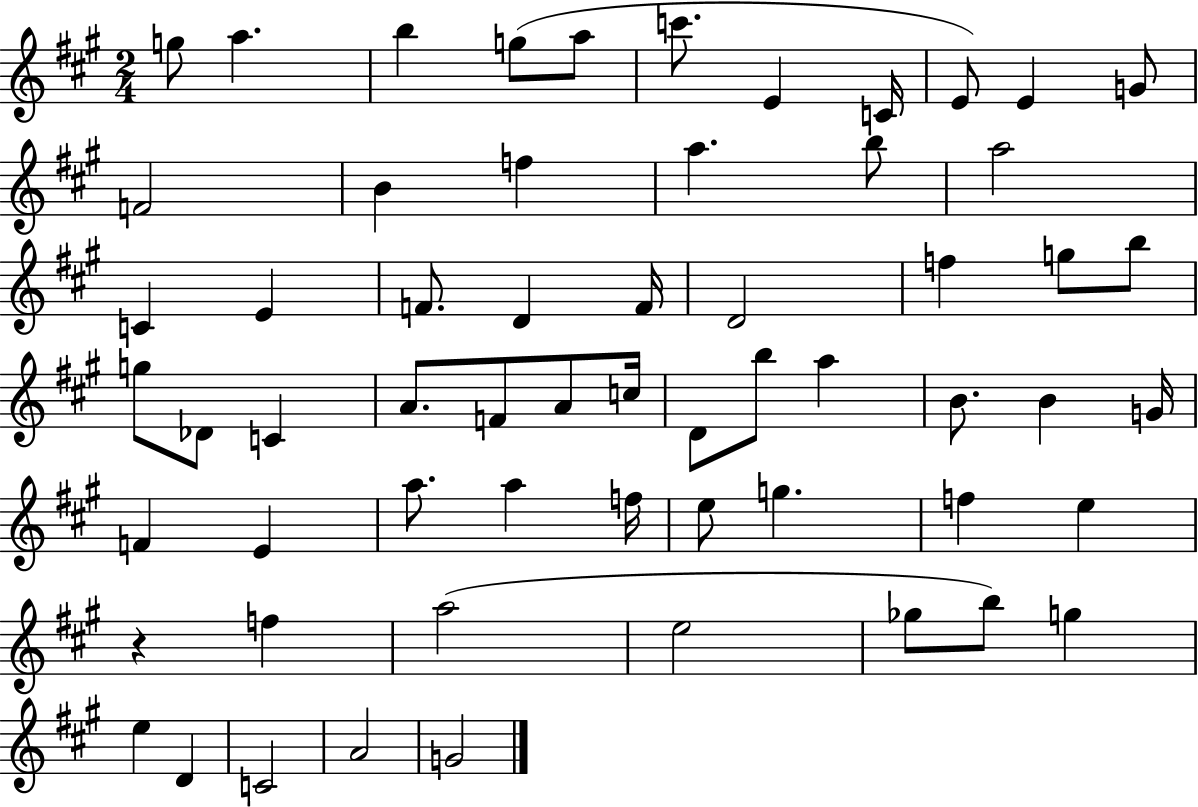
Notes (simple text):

G5/e A5/q. B5/q G5/e A5/e C6/e. E4/q C4/s E4/e E4/q G4/e F4/h B4/q F5/q A5/q. B5/e A5/h C4/q E4/q F4/e. D4/q F4/s D4/h F5/q G5/e B5/e G5/e Db4/e C4/q A4/e. F4/e A4/e C5/s D4/e B5/e A5/q B4/e. B4/q G4/s F4/q E4/q A5/e. A5/q F5/s E5/e G5/q. F5/q E5/q R/q F5/q A5/h E5/h Gb5/e B5/e G5/q E5/q D4/q C4/h A4/h G4/h